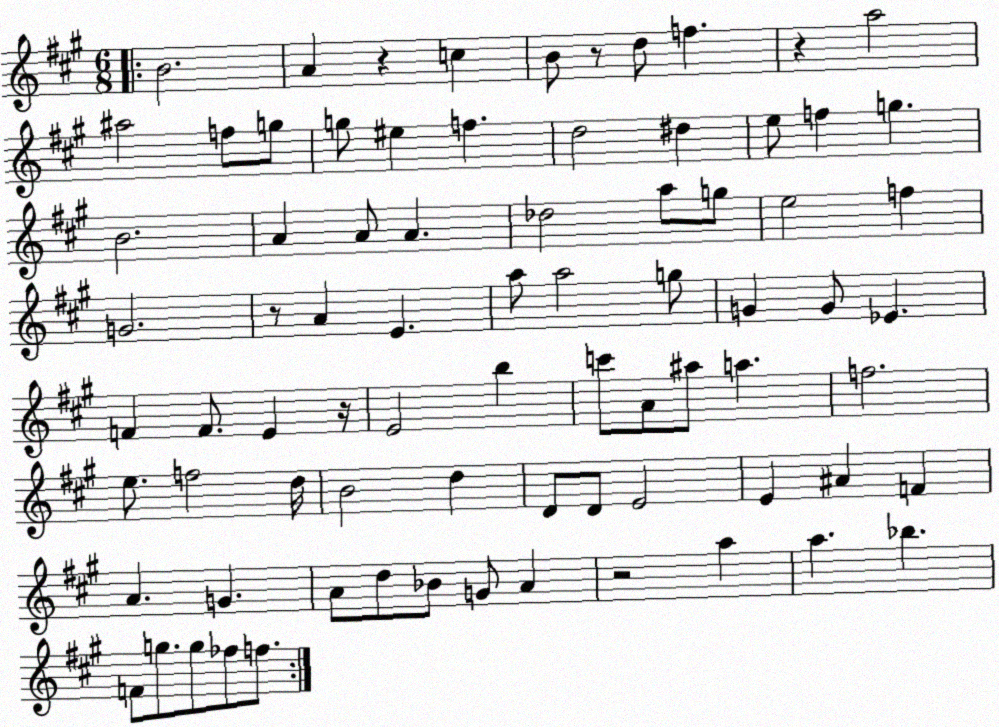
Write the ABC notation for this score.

X:1
T:
M:6/8
L:1/8
K:A
|: B6 | A2 z2 =c2 | B z d =f3 | z2 a4 |
^a4 =f =g | =g ^e2 =f3 | d4 ^d2 | e =f2 =g3 |
B6 | A2 A A3 | _d4 a =g | e4 =f2 |
=G6 | z A2 E3 | a a4 =g | =G2 =G _E3 |
=F2 =F3/2 E2 z/2 | E4 b2 | =c' A ^a =a3 | =f6 |
e3/2 =f4 d/2 | B4 d2 | D D E4 | E2 ^A2 =F2 |
A3 =G3 | A d _B =G A2 | z4 a2 | a3 _b3 |
=F =g3/2 =g _f =f3/2 :|